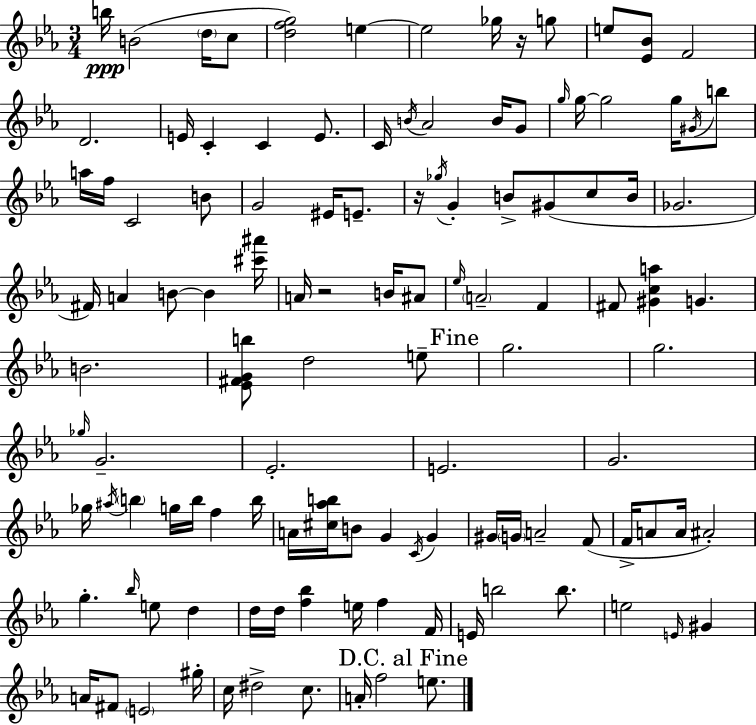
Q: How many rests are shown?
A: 3